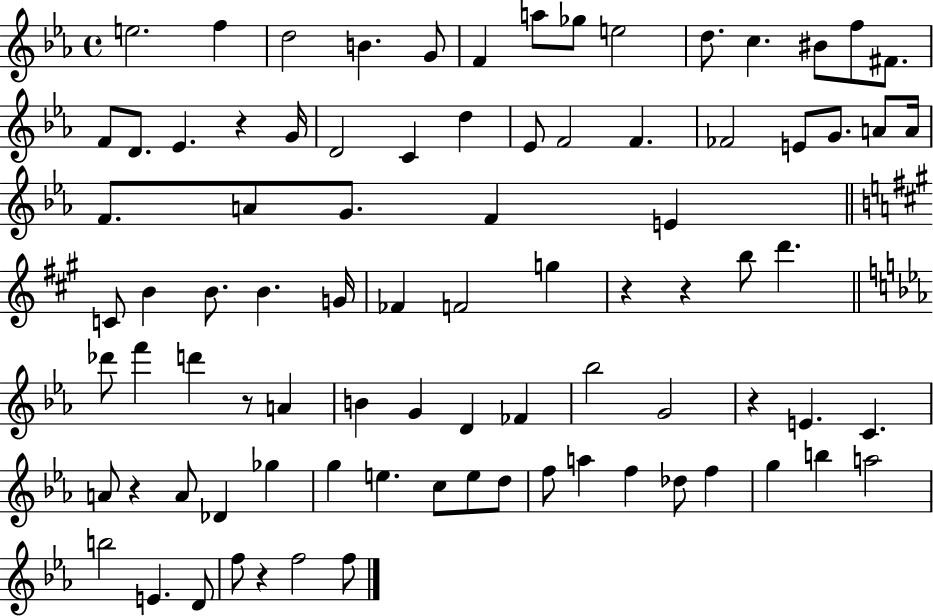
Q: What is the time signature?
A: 4/4